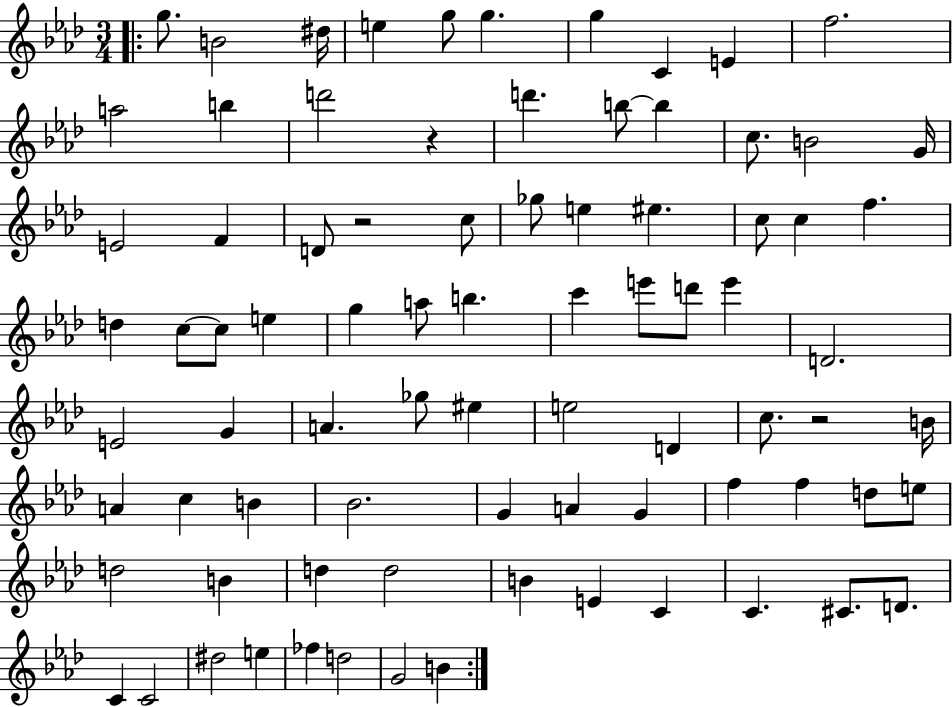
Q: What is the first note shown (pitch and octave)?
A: G5